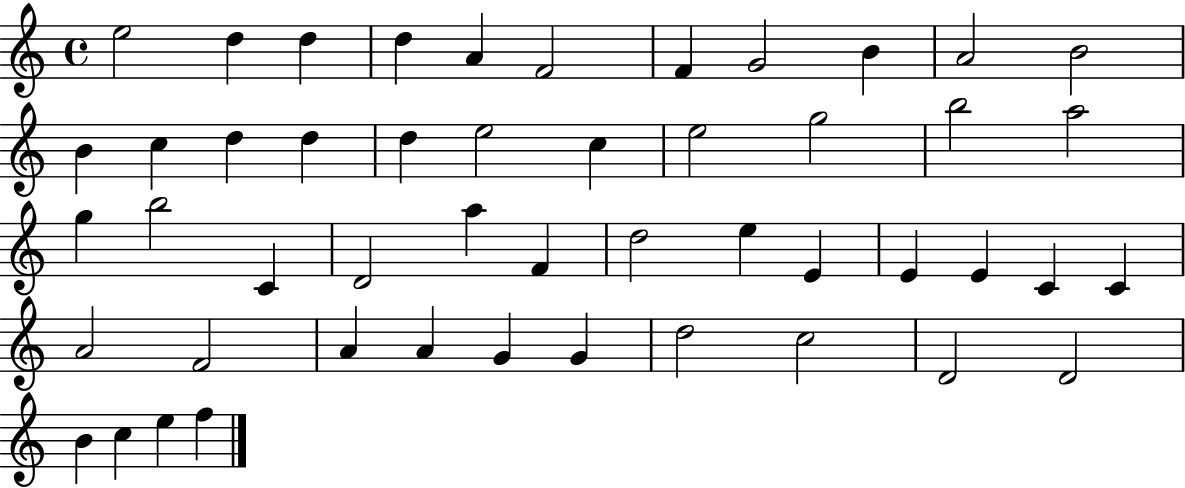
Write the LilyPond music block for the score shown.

{
  \clef treble
  \time 4/4
  \defaultTimeSignature
  \key c \major
  e''2 d''4 d''4 | d''4 a'4 f'2 | f'4 g'2 b'4 | a'2 b'2 | \break b'4 c''4 d''4 d''4 | d''4 e''2 c''4 | e''2 g''2 | b''2 a''2 | \break g''4 b''2 c'4 | d'2 a''4 f'4 | d''2 e''4 e'4 | e'4 e'4 c'4 c'4 | \break a'2 f'2 | a'4 a'4 g'4 g'4 | d''2 c''2 | d'2 d'2 | \break b'4 c''4 e''4 f''4 | \bar "|."
}